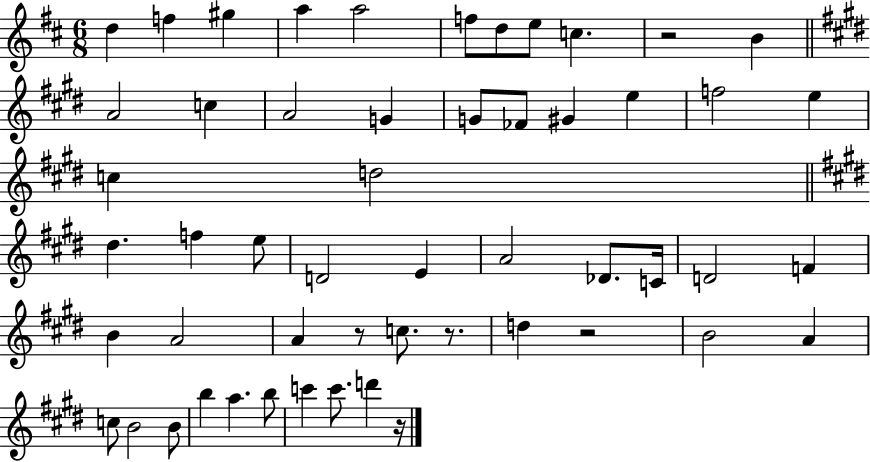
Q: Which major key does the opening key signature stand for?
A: D major